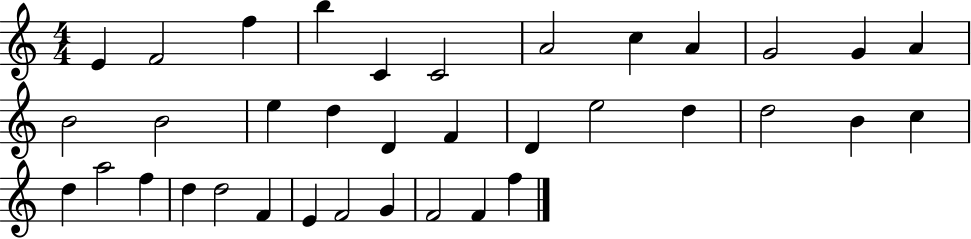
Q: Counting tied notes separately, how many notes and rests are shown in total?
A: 36